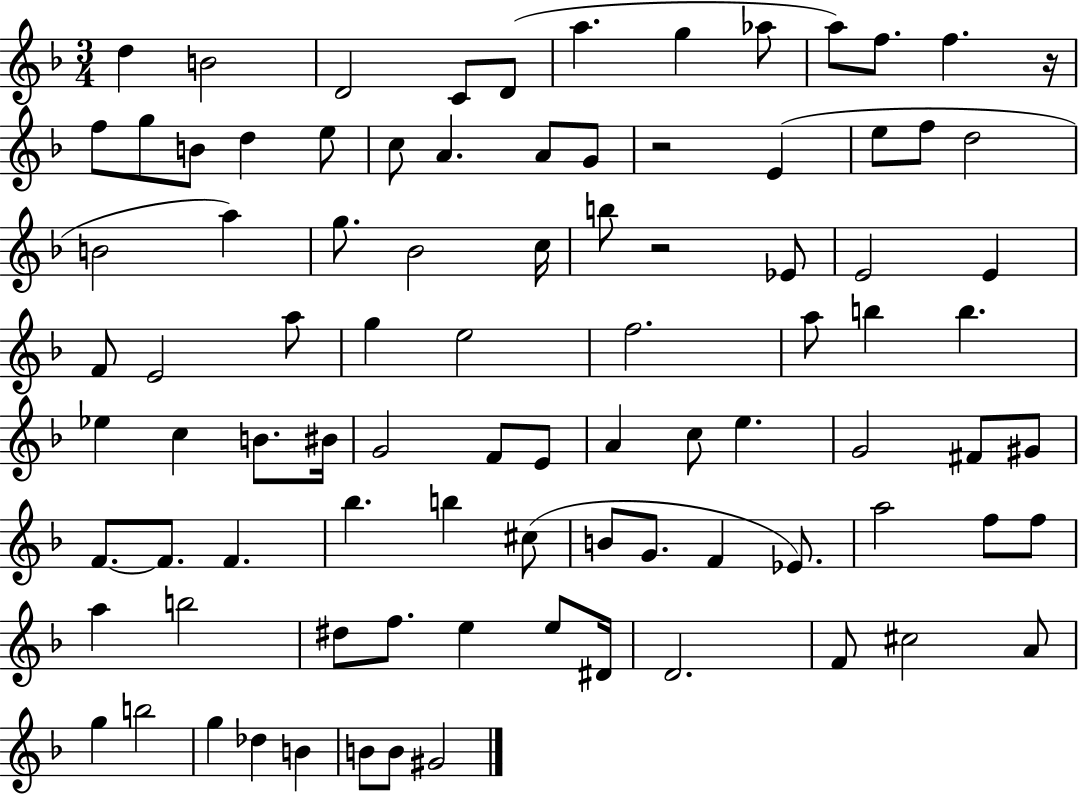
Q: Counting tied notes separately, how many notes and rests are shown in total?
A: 90